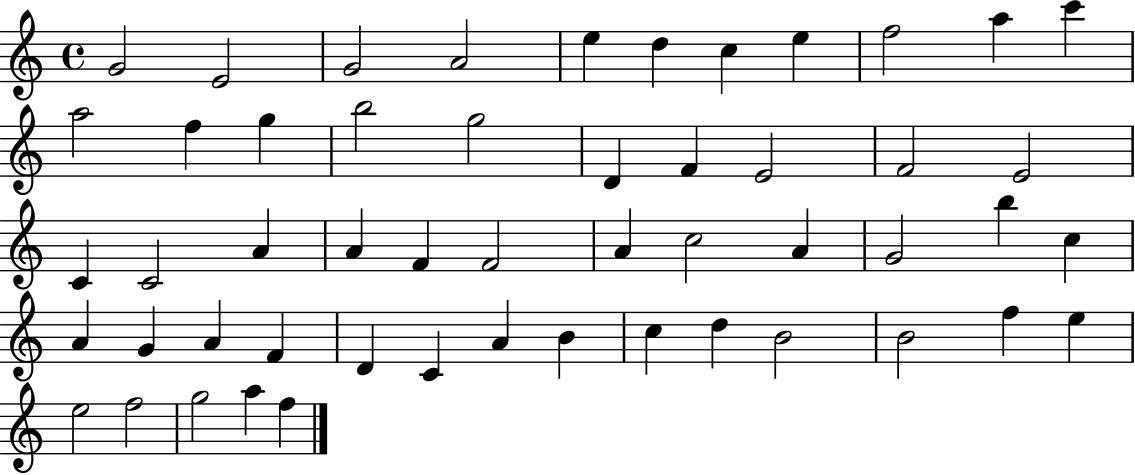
X:1
T:
M:C
L:1/8
K:C
G4 E4 | G4 A4 | e2 d2 c2 e2 | f4 a2 c'2 |
a4 f2 g2 | b4 g4 | D2 F2 E4 | F4 E4 |
C2 C4 A2 | A2 F2 F4 | A2 c4 A2 | G4 b2 c2 |
A2 G2 A2 F2 | D2 C2 A2 B2 | c2 d2 B4 | B4 f2 e2 |
e4 f4 | g4 a2 f2 |]